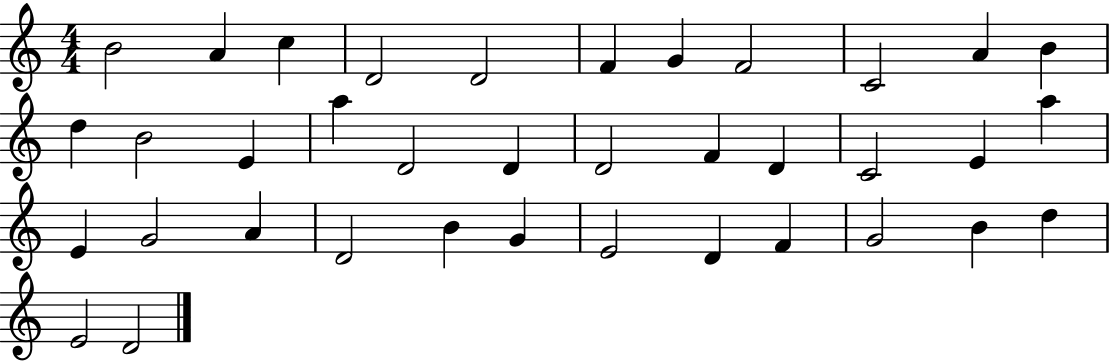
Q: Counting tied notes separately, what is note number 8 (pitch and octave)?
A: F4